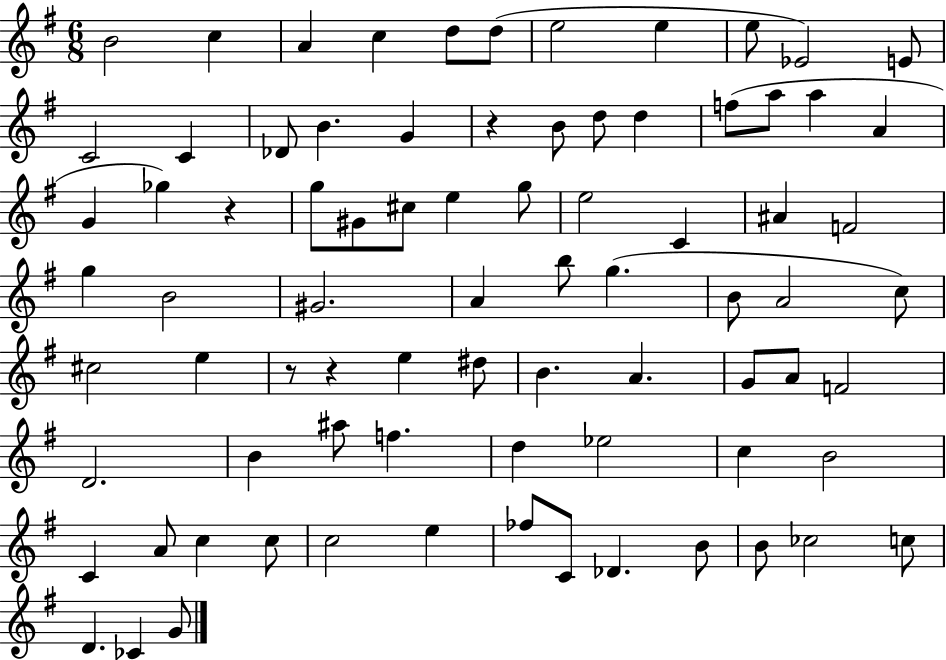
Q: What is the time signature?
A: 6/8